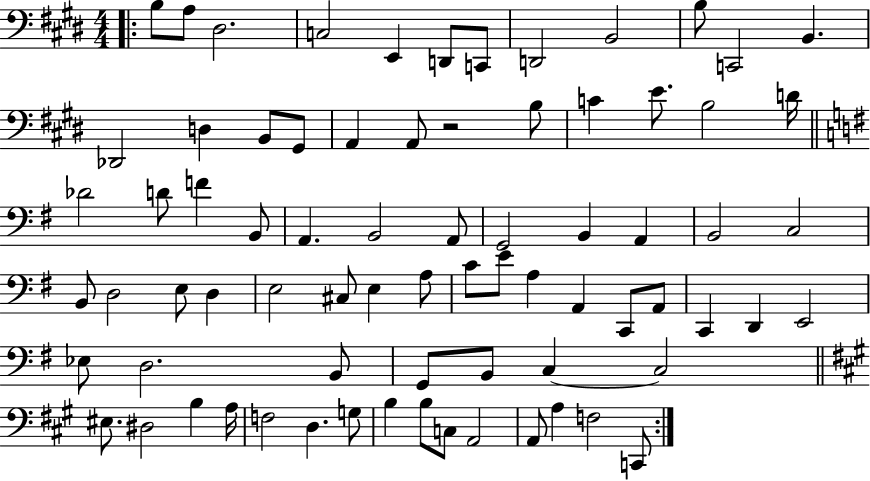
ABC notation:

X:1
T:
M:4/4
L:1/8
K:E clef=bass
|: B, A, D,6 | =C,4 E,,2 =D,, =C,, | =D,,4 B,,4 | B, =C,,4 B,,3 |
_D,,4 =D,2 B,, G,, | A,,2 A,, z4 B, | =C2 E3/2 B,4 =D/2 ||
K:Em clef=bass
_D4 =D =F2 B,, | A,,3 B,,4 A,, | G,,4 B,,2 A,,2 | B,,4 C,4 |
B,, D,4 E, D,2 | E,4 ^C, E,2 A, | C E A,2 A,,2 C,, A,, | C,,2 D,,2 E,,4 |
_E, D,6 B,, | G,, B,, C,2- C,4 ||
K:A clef=bass
^E,3/2 ^D,4 B,2 A,/2 | =F,4 D,3 =G, | B,2 B, =C, A,,4 | A,, A,2 =F,4 =C,, :|